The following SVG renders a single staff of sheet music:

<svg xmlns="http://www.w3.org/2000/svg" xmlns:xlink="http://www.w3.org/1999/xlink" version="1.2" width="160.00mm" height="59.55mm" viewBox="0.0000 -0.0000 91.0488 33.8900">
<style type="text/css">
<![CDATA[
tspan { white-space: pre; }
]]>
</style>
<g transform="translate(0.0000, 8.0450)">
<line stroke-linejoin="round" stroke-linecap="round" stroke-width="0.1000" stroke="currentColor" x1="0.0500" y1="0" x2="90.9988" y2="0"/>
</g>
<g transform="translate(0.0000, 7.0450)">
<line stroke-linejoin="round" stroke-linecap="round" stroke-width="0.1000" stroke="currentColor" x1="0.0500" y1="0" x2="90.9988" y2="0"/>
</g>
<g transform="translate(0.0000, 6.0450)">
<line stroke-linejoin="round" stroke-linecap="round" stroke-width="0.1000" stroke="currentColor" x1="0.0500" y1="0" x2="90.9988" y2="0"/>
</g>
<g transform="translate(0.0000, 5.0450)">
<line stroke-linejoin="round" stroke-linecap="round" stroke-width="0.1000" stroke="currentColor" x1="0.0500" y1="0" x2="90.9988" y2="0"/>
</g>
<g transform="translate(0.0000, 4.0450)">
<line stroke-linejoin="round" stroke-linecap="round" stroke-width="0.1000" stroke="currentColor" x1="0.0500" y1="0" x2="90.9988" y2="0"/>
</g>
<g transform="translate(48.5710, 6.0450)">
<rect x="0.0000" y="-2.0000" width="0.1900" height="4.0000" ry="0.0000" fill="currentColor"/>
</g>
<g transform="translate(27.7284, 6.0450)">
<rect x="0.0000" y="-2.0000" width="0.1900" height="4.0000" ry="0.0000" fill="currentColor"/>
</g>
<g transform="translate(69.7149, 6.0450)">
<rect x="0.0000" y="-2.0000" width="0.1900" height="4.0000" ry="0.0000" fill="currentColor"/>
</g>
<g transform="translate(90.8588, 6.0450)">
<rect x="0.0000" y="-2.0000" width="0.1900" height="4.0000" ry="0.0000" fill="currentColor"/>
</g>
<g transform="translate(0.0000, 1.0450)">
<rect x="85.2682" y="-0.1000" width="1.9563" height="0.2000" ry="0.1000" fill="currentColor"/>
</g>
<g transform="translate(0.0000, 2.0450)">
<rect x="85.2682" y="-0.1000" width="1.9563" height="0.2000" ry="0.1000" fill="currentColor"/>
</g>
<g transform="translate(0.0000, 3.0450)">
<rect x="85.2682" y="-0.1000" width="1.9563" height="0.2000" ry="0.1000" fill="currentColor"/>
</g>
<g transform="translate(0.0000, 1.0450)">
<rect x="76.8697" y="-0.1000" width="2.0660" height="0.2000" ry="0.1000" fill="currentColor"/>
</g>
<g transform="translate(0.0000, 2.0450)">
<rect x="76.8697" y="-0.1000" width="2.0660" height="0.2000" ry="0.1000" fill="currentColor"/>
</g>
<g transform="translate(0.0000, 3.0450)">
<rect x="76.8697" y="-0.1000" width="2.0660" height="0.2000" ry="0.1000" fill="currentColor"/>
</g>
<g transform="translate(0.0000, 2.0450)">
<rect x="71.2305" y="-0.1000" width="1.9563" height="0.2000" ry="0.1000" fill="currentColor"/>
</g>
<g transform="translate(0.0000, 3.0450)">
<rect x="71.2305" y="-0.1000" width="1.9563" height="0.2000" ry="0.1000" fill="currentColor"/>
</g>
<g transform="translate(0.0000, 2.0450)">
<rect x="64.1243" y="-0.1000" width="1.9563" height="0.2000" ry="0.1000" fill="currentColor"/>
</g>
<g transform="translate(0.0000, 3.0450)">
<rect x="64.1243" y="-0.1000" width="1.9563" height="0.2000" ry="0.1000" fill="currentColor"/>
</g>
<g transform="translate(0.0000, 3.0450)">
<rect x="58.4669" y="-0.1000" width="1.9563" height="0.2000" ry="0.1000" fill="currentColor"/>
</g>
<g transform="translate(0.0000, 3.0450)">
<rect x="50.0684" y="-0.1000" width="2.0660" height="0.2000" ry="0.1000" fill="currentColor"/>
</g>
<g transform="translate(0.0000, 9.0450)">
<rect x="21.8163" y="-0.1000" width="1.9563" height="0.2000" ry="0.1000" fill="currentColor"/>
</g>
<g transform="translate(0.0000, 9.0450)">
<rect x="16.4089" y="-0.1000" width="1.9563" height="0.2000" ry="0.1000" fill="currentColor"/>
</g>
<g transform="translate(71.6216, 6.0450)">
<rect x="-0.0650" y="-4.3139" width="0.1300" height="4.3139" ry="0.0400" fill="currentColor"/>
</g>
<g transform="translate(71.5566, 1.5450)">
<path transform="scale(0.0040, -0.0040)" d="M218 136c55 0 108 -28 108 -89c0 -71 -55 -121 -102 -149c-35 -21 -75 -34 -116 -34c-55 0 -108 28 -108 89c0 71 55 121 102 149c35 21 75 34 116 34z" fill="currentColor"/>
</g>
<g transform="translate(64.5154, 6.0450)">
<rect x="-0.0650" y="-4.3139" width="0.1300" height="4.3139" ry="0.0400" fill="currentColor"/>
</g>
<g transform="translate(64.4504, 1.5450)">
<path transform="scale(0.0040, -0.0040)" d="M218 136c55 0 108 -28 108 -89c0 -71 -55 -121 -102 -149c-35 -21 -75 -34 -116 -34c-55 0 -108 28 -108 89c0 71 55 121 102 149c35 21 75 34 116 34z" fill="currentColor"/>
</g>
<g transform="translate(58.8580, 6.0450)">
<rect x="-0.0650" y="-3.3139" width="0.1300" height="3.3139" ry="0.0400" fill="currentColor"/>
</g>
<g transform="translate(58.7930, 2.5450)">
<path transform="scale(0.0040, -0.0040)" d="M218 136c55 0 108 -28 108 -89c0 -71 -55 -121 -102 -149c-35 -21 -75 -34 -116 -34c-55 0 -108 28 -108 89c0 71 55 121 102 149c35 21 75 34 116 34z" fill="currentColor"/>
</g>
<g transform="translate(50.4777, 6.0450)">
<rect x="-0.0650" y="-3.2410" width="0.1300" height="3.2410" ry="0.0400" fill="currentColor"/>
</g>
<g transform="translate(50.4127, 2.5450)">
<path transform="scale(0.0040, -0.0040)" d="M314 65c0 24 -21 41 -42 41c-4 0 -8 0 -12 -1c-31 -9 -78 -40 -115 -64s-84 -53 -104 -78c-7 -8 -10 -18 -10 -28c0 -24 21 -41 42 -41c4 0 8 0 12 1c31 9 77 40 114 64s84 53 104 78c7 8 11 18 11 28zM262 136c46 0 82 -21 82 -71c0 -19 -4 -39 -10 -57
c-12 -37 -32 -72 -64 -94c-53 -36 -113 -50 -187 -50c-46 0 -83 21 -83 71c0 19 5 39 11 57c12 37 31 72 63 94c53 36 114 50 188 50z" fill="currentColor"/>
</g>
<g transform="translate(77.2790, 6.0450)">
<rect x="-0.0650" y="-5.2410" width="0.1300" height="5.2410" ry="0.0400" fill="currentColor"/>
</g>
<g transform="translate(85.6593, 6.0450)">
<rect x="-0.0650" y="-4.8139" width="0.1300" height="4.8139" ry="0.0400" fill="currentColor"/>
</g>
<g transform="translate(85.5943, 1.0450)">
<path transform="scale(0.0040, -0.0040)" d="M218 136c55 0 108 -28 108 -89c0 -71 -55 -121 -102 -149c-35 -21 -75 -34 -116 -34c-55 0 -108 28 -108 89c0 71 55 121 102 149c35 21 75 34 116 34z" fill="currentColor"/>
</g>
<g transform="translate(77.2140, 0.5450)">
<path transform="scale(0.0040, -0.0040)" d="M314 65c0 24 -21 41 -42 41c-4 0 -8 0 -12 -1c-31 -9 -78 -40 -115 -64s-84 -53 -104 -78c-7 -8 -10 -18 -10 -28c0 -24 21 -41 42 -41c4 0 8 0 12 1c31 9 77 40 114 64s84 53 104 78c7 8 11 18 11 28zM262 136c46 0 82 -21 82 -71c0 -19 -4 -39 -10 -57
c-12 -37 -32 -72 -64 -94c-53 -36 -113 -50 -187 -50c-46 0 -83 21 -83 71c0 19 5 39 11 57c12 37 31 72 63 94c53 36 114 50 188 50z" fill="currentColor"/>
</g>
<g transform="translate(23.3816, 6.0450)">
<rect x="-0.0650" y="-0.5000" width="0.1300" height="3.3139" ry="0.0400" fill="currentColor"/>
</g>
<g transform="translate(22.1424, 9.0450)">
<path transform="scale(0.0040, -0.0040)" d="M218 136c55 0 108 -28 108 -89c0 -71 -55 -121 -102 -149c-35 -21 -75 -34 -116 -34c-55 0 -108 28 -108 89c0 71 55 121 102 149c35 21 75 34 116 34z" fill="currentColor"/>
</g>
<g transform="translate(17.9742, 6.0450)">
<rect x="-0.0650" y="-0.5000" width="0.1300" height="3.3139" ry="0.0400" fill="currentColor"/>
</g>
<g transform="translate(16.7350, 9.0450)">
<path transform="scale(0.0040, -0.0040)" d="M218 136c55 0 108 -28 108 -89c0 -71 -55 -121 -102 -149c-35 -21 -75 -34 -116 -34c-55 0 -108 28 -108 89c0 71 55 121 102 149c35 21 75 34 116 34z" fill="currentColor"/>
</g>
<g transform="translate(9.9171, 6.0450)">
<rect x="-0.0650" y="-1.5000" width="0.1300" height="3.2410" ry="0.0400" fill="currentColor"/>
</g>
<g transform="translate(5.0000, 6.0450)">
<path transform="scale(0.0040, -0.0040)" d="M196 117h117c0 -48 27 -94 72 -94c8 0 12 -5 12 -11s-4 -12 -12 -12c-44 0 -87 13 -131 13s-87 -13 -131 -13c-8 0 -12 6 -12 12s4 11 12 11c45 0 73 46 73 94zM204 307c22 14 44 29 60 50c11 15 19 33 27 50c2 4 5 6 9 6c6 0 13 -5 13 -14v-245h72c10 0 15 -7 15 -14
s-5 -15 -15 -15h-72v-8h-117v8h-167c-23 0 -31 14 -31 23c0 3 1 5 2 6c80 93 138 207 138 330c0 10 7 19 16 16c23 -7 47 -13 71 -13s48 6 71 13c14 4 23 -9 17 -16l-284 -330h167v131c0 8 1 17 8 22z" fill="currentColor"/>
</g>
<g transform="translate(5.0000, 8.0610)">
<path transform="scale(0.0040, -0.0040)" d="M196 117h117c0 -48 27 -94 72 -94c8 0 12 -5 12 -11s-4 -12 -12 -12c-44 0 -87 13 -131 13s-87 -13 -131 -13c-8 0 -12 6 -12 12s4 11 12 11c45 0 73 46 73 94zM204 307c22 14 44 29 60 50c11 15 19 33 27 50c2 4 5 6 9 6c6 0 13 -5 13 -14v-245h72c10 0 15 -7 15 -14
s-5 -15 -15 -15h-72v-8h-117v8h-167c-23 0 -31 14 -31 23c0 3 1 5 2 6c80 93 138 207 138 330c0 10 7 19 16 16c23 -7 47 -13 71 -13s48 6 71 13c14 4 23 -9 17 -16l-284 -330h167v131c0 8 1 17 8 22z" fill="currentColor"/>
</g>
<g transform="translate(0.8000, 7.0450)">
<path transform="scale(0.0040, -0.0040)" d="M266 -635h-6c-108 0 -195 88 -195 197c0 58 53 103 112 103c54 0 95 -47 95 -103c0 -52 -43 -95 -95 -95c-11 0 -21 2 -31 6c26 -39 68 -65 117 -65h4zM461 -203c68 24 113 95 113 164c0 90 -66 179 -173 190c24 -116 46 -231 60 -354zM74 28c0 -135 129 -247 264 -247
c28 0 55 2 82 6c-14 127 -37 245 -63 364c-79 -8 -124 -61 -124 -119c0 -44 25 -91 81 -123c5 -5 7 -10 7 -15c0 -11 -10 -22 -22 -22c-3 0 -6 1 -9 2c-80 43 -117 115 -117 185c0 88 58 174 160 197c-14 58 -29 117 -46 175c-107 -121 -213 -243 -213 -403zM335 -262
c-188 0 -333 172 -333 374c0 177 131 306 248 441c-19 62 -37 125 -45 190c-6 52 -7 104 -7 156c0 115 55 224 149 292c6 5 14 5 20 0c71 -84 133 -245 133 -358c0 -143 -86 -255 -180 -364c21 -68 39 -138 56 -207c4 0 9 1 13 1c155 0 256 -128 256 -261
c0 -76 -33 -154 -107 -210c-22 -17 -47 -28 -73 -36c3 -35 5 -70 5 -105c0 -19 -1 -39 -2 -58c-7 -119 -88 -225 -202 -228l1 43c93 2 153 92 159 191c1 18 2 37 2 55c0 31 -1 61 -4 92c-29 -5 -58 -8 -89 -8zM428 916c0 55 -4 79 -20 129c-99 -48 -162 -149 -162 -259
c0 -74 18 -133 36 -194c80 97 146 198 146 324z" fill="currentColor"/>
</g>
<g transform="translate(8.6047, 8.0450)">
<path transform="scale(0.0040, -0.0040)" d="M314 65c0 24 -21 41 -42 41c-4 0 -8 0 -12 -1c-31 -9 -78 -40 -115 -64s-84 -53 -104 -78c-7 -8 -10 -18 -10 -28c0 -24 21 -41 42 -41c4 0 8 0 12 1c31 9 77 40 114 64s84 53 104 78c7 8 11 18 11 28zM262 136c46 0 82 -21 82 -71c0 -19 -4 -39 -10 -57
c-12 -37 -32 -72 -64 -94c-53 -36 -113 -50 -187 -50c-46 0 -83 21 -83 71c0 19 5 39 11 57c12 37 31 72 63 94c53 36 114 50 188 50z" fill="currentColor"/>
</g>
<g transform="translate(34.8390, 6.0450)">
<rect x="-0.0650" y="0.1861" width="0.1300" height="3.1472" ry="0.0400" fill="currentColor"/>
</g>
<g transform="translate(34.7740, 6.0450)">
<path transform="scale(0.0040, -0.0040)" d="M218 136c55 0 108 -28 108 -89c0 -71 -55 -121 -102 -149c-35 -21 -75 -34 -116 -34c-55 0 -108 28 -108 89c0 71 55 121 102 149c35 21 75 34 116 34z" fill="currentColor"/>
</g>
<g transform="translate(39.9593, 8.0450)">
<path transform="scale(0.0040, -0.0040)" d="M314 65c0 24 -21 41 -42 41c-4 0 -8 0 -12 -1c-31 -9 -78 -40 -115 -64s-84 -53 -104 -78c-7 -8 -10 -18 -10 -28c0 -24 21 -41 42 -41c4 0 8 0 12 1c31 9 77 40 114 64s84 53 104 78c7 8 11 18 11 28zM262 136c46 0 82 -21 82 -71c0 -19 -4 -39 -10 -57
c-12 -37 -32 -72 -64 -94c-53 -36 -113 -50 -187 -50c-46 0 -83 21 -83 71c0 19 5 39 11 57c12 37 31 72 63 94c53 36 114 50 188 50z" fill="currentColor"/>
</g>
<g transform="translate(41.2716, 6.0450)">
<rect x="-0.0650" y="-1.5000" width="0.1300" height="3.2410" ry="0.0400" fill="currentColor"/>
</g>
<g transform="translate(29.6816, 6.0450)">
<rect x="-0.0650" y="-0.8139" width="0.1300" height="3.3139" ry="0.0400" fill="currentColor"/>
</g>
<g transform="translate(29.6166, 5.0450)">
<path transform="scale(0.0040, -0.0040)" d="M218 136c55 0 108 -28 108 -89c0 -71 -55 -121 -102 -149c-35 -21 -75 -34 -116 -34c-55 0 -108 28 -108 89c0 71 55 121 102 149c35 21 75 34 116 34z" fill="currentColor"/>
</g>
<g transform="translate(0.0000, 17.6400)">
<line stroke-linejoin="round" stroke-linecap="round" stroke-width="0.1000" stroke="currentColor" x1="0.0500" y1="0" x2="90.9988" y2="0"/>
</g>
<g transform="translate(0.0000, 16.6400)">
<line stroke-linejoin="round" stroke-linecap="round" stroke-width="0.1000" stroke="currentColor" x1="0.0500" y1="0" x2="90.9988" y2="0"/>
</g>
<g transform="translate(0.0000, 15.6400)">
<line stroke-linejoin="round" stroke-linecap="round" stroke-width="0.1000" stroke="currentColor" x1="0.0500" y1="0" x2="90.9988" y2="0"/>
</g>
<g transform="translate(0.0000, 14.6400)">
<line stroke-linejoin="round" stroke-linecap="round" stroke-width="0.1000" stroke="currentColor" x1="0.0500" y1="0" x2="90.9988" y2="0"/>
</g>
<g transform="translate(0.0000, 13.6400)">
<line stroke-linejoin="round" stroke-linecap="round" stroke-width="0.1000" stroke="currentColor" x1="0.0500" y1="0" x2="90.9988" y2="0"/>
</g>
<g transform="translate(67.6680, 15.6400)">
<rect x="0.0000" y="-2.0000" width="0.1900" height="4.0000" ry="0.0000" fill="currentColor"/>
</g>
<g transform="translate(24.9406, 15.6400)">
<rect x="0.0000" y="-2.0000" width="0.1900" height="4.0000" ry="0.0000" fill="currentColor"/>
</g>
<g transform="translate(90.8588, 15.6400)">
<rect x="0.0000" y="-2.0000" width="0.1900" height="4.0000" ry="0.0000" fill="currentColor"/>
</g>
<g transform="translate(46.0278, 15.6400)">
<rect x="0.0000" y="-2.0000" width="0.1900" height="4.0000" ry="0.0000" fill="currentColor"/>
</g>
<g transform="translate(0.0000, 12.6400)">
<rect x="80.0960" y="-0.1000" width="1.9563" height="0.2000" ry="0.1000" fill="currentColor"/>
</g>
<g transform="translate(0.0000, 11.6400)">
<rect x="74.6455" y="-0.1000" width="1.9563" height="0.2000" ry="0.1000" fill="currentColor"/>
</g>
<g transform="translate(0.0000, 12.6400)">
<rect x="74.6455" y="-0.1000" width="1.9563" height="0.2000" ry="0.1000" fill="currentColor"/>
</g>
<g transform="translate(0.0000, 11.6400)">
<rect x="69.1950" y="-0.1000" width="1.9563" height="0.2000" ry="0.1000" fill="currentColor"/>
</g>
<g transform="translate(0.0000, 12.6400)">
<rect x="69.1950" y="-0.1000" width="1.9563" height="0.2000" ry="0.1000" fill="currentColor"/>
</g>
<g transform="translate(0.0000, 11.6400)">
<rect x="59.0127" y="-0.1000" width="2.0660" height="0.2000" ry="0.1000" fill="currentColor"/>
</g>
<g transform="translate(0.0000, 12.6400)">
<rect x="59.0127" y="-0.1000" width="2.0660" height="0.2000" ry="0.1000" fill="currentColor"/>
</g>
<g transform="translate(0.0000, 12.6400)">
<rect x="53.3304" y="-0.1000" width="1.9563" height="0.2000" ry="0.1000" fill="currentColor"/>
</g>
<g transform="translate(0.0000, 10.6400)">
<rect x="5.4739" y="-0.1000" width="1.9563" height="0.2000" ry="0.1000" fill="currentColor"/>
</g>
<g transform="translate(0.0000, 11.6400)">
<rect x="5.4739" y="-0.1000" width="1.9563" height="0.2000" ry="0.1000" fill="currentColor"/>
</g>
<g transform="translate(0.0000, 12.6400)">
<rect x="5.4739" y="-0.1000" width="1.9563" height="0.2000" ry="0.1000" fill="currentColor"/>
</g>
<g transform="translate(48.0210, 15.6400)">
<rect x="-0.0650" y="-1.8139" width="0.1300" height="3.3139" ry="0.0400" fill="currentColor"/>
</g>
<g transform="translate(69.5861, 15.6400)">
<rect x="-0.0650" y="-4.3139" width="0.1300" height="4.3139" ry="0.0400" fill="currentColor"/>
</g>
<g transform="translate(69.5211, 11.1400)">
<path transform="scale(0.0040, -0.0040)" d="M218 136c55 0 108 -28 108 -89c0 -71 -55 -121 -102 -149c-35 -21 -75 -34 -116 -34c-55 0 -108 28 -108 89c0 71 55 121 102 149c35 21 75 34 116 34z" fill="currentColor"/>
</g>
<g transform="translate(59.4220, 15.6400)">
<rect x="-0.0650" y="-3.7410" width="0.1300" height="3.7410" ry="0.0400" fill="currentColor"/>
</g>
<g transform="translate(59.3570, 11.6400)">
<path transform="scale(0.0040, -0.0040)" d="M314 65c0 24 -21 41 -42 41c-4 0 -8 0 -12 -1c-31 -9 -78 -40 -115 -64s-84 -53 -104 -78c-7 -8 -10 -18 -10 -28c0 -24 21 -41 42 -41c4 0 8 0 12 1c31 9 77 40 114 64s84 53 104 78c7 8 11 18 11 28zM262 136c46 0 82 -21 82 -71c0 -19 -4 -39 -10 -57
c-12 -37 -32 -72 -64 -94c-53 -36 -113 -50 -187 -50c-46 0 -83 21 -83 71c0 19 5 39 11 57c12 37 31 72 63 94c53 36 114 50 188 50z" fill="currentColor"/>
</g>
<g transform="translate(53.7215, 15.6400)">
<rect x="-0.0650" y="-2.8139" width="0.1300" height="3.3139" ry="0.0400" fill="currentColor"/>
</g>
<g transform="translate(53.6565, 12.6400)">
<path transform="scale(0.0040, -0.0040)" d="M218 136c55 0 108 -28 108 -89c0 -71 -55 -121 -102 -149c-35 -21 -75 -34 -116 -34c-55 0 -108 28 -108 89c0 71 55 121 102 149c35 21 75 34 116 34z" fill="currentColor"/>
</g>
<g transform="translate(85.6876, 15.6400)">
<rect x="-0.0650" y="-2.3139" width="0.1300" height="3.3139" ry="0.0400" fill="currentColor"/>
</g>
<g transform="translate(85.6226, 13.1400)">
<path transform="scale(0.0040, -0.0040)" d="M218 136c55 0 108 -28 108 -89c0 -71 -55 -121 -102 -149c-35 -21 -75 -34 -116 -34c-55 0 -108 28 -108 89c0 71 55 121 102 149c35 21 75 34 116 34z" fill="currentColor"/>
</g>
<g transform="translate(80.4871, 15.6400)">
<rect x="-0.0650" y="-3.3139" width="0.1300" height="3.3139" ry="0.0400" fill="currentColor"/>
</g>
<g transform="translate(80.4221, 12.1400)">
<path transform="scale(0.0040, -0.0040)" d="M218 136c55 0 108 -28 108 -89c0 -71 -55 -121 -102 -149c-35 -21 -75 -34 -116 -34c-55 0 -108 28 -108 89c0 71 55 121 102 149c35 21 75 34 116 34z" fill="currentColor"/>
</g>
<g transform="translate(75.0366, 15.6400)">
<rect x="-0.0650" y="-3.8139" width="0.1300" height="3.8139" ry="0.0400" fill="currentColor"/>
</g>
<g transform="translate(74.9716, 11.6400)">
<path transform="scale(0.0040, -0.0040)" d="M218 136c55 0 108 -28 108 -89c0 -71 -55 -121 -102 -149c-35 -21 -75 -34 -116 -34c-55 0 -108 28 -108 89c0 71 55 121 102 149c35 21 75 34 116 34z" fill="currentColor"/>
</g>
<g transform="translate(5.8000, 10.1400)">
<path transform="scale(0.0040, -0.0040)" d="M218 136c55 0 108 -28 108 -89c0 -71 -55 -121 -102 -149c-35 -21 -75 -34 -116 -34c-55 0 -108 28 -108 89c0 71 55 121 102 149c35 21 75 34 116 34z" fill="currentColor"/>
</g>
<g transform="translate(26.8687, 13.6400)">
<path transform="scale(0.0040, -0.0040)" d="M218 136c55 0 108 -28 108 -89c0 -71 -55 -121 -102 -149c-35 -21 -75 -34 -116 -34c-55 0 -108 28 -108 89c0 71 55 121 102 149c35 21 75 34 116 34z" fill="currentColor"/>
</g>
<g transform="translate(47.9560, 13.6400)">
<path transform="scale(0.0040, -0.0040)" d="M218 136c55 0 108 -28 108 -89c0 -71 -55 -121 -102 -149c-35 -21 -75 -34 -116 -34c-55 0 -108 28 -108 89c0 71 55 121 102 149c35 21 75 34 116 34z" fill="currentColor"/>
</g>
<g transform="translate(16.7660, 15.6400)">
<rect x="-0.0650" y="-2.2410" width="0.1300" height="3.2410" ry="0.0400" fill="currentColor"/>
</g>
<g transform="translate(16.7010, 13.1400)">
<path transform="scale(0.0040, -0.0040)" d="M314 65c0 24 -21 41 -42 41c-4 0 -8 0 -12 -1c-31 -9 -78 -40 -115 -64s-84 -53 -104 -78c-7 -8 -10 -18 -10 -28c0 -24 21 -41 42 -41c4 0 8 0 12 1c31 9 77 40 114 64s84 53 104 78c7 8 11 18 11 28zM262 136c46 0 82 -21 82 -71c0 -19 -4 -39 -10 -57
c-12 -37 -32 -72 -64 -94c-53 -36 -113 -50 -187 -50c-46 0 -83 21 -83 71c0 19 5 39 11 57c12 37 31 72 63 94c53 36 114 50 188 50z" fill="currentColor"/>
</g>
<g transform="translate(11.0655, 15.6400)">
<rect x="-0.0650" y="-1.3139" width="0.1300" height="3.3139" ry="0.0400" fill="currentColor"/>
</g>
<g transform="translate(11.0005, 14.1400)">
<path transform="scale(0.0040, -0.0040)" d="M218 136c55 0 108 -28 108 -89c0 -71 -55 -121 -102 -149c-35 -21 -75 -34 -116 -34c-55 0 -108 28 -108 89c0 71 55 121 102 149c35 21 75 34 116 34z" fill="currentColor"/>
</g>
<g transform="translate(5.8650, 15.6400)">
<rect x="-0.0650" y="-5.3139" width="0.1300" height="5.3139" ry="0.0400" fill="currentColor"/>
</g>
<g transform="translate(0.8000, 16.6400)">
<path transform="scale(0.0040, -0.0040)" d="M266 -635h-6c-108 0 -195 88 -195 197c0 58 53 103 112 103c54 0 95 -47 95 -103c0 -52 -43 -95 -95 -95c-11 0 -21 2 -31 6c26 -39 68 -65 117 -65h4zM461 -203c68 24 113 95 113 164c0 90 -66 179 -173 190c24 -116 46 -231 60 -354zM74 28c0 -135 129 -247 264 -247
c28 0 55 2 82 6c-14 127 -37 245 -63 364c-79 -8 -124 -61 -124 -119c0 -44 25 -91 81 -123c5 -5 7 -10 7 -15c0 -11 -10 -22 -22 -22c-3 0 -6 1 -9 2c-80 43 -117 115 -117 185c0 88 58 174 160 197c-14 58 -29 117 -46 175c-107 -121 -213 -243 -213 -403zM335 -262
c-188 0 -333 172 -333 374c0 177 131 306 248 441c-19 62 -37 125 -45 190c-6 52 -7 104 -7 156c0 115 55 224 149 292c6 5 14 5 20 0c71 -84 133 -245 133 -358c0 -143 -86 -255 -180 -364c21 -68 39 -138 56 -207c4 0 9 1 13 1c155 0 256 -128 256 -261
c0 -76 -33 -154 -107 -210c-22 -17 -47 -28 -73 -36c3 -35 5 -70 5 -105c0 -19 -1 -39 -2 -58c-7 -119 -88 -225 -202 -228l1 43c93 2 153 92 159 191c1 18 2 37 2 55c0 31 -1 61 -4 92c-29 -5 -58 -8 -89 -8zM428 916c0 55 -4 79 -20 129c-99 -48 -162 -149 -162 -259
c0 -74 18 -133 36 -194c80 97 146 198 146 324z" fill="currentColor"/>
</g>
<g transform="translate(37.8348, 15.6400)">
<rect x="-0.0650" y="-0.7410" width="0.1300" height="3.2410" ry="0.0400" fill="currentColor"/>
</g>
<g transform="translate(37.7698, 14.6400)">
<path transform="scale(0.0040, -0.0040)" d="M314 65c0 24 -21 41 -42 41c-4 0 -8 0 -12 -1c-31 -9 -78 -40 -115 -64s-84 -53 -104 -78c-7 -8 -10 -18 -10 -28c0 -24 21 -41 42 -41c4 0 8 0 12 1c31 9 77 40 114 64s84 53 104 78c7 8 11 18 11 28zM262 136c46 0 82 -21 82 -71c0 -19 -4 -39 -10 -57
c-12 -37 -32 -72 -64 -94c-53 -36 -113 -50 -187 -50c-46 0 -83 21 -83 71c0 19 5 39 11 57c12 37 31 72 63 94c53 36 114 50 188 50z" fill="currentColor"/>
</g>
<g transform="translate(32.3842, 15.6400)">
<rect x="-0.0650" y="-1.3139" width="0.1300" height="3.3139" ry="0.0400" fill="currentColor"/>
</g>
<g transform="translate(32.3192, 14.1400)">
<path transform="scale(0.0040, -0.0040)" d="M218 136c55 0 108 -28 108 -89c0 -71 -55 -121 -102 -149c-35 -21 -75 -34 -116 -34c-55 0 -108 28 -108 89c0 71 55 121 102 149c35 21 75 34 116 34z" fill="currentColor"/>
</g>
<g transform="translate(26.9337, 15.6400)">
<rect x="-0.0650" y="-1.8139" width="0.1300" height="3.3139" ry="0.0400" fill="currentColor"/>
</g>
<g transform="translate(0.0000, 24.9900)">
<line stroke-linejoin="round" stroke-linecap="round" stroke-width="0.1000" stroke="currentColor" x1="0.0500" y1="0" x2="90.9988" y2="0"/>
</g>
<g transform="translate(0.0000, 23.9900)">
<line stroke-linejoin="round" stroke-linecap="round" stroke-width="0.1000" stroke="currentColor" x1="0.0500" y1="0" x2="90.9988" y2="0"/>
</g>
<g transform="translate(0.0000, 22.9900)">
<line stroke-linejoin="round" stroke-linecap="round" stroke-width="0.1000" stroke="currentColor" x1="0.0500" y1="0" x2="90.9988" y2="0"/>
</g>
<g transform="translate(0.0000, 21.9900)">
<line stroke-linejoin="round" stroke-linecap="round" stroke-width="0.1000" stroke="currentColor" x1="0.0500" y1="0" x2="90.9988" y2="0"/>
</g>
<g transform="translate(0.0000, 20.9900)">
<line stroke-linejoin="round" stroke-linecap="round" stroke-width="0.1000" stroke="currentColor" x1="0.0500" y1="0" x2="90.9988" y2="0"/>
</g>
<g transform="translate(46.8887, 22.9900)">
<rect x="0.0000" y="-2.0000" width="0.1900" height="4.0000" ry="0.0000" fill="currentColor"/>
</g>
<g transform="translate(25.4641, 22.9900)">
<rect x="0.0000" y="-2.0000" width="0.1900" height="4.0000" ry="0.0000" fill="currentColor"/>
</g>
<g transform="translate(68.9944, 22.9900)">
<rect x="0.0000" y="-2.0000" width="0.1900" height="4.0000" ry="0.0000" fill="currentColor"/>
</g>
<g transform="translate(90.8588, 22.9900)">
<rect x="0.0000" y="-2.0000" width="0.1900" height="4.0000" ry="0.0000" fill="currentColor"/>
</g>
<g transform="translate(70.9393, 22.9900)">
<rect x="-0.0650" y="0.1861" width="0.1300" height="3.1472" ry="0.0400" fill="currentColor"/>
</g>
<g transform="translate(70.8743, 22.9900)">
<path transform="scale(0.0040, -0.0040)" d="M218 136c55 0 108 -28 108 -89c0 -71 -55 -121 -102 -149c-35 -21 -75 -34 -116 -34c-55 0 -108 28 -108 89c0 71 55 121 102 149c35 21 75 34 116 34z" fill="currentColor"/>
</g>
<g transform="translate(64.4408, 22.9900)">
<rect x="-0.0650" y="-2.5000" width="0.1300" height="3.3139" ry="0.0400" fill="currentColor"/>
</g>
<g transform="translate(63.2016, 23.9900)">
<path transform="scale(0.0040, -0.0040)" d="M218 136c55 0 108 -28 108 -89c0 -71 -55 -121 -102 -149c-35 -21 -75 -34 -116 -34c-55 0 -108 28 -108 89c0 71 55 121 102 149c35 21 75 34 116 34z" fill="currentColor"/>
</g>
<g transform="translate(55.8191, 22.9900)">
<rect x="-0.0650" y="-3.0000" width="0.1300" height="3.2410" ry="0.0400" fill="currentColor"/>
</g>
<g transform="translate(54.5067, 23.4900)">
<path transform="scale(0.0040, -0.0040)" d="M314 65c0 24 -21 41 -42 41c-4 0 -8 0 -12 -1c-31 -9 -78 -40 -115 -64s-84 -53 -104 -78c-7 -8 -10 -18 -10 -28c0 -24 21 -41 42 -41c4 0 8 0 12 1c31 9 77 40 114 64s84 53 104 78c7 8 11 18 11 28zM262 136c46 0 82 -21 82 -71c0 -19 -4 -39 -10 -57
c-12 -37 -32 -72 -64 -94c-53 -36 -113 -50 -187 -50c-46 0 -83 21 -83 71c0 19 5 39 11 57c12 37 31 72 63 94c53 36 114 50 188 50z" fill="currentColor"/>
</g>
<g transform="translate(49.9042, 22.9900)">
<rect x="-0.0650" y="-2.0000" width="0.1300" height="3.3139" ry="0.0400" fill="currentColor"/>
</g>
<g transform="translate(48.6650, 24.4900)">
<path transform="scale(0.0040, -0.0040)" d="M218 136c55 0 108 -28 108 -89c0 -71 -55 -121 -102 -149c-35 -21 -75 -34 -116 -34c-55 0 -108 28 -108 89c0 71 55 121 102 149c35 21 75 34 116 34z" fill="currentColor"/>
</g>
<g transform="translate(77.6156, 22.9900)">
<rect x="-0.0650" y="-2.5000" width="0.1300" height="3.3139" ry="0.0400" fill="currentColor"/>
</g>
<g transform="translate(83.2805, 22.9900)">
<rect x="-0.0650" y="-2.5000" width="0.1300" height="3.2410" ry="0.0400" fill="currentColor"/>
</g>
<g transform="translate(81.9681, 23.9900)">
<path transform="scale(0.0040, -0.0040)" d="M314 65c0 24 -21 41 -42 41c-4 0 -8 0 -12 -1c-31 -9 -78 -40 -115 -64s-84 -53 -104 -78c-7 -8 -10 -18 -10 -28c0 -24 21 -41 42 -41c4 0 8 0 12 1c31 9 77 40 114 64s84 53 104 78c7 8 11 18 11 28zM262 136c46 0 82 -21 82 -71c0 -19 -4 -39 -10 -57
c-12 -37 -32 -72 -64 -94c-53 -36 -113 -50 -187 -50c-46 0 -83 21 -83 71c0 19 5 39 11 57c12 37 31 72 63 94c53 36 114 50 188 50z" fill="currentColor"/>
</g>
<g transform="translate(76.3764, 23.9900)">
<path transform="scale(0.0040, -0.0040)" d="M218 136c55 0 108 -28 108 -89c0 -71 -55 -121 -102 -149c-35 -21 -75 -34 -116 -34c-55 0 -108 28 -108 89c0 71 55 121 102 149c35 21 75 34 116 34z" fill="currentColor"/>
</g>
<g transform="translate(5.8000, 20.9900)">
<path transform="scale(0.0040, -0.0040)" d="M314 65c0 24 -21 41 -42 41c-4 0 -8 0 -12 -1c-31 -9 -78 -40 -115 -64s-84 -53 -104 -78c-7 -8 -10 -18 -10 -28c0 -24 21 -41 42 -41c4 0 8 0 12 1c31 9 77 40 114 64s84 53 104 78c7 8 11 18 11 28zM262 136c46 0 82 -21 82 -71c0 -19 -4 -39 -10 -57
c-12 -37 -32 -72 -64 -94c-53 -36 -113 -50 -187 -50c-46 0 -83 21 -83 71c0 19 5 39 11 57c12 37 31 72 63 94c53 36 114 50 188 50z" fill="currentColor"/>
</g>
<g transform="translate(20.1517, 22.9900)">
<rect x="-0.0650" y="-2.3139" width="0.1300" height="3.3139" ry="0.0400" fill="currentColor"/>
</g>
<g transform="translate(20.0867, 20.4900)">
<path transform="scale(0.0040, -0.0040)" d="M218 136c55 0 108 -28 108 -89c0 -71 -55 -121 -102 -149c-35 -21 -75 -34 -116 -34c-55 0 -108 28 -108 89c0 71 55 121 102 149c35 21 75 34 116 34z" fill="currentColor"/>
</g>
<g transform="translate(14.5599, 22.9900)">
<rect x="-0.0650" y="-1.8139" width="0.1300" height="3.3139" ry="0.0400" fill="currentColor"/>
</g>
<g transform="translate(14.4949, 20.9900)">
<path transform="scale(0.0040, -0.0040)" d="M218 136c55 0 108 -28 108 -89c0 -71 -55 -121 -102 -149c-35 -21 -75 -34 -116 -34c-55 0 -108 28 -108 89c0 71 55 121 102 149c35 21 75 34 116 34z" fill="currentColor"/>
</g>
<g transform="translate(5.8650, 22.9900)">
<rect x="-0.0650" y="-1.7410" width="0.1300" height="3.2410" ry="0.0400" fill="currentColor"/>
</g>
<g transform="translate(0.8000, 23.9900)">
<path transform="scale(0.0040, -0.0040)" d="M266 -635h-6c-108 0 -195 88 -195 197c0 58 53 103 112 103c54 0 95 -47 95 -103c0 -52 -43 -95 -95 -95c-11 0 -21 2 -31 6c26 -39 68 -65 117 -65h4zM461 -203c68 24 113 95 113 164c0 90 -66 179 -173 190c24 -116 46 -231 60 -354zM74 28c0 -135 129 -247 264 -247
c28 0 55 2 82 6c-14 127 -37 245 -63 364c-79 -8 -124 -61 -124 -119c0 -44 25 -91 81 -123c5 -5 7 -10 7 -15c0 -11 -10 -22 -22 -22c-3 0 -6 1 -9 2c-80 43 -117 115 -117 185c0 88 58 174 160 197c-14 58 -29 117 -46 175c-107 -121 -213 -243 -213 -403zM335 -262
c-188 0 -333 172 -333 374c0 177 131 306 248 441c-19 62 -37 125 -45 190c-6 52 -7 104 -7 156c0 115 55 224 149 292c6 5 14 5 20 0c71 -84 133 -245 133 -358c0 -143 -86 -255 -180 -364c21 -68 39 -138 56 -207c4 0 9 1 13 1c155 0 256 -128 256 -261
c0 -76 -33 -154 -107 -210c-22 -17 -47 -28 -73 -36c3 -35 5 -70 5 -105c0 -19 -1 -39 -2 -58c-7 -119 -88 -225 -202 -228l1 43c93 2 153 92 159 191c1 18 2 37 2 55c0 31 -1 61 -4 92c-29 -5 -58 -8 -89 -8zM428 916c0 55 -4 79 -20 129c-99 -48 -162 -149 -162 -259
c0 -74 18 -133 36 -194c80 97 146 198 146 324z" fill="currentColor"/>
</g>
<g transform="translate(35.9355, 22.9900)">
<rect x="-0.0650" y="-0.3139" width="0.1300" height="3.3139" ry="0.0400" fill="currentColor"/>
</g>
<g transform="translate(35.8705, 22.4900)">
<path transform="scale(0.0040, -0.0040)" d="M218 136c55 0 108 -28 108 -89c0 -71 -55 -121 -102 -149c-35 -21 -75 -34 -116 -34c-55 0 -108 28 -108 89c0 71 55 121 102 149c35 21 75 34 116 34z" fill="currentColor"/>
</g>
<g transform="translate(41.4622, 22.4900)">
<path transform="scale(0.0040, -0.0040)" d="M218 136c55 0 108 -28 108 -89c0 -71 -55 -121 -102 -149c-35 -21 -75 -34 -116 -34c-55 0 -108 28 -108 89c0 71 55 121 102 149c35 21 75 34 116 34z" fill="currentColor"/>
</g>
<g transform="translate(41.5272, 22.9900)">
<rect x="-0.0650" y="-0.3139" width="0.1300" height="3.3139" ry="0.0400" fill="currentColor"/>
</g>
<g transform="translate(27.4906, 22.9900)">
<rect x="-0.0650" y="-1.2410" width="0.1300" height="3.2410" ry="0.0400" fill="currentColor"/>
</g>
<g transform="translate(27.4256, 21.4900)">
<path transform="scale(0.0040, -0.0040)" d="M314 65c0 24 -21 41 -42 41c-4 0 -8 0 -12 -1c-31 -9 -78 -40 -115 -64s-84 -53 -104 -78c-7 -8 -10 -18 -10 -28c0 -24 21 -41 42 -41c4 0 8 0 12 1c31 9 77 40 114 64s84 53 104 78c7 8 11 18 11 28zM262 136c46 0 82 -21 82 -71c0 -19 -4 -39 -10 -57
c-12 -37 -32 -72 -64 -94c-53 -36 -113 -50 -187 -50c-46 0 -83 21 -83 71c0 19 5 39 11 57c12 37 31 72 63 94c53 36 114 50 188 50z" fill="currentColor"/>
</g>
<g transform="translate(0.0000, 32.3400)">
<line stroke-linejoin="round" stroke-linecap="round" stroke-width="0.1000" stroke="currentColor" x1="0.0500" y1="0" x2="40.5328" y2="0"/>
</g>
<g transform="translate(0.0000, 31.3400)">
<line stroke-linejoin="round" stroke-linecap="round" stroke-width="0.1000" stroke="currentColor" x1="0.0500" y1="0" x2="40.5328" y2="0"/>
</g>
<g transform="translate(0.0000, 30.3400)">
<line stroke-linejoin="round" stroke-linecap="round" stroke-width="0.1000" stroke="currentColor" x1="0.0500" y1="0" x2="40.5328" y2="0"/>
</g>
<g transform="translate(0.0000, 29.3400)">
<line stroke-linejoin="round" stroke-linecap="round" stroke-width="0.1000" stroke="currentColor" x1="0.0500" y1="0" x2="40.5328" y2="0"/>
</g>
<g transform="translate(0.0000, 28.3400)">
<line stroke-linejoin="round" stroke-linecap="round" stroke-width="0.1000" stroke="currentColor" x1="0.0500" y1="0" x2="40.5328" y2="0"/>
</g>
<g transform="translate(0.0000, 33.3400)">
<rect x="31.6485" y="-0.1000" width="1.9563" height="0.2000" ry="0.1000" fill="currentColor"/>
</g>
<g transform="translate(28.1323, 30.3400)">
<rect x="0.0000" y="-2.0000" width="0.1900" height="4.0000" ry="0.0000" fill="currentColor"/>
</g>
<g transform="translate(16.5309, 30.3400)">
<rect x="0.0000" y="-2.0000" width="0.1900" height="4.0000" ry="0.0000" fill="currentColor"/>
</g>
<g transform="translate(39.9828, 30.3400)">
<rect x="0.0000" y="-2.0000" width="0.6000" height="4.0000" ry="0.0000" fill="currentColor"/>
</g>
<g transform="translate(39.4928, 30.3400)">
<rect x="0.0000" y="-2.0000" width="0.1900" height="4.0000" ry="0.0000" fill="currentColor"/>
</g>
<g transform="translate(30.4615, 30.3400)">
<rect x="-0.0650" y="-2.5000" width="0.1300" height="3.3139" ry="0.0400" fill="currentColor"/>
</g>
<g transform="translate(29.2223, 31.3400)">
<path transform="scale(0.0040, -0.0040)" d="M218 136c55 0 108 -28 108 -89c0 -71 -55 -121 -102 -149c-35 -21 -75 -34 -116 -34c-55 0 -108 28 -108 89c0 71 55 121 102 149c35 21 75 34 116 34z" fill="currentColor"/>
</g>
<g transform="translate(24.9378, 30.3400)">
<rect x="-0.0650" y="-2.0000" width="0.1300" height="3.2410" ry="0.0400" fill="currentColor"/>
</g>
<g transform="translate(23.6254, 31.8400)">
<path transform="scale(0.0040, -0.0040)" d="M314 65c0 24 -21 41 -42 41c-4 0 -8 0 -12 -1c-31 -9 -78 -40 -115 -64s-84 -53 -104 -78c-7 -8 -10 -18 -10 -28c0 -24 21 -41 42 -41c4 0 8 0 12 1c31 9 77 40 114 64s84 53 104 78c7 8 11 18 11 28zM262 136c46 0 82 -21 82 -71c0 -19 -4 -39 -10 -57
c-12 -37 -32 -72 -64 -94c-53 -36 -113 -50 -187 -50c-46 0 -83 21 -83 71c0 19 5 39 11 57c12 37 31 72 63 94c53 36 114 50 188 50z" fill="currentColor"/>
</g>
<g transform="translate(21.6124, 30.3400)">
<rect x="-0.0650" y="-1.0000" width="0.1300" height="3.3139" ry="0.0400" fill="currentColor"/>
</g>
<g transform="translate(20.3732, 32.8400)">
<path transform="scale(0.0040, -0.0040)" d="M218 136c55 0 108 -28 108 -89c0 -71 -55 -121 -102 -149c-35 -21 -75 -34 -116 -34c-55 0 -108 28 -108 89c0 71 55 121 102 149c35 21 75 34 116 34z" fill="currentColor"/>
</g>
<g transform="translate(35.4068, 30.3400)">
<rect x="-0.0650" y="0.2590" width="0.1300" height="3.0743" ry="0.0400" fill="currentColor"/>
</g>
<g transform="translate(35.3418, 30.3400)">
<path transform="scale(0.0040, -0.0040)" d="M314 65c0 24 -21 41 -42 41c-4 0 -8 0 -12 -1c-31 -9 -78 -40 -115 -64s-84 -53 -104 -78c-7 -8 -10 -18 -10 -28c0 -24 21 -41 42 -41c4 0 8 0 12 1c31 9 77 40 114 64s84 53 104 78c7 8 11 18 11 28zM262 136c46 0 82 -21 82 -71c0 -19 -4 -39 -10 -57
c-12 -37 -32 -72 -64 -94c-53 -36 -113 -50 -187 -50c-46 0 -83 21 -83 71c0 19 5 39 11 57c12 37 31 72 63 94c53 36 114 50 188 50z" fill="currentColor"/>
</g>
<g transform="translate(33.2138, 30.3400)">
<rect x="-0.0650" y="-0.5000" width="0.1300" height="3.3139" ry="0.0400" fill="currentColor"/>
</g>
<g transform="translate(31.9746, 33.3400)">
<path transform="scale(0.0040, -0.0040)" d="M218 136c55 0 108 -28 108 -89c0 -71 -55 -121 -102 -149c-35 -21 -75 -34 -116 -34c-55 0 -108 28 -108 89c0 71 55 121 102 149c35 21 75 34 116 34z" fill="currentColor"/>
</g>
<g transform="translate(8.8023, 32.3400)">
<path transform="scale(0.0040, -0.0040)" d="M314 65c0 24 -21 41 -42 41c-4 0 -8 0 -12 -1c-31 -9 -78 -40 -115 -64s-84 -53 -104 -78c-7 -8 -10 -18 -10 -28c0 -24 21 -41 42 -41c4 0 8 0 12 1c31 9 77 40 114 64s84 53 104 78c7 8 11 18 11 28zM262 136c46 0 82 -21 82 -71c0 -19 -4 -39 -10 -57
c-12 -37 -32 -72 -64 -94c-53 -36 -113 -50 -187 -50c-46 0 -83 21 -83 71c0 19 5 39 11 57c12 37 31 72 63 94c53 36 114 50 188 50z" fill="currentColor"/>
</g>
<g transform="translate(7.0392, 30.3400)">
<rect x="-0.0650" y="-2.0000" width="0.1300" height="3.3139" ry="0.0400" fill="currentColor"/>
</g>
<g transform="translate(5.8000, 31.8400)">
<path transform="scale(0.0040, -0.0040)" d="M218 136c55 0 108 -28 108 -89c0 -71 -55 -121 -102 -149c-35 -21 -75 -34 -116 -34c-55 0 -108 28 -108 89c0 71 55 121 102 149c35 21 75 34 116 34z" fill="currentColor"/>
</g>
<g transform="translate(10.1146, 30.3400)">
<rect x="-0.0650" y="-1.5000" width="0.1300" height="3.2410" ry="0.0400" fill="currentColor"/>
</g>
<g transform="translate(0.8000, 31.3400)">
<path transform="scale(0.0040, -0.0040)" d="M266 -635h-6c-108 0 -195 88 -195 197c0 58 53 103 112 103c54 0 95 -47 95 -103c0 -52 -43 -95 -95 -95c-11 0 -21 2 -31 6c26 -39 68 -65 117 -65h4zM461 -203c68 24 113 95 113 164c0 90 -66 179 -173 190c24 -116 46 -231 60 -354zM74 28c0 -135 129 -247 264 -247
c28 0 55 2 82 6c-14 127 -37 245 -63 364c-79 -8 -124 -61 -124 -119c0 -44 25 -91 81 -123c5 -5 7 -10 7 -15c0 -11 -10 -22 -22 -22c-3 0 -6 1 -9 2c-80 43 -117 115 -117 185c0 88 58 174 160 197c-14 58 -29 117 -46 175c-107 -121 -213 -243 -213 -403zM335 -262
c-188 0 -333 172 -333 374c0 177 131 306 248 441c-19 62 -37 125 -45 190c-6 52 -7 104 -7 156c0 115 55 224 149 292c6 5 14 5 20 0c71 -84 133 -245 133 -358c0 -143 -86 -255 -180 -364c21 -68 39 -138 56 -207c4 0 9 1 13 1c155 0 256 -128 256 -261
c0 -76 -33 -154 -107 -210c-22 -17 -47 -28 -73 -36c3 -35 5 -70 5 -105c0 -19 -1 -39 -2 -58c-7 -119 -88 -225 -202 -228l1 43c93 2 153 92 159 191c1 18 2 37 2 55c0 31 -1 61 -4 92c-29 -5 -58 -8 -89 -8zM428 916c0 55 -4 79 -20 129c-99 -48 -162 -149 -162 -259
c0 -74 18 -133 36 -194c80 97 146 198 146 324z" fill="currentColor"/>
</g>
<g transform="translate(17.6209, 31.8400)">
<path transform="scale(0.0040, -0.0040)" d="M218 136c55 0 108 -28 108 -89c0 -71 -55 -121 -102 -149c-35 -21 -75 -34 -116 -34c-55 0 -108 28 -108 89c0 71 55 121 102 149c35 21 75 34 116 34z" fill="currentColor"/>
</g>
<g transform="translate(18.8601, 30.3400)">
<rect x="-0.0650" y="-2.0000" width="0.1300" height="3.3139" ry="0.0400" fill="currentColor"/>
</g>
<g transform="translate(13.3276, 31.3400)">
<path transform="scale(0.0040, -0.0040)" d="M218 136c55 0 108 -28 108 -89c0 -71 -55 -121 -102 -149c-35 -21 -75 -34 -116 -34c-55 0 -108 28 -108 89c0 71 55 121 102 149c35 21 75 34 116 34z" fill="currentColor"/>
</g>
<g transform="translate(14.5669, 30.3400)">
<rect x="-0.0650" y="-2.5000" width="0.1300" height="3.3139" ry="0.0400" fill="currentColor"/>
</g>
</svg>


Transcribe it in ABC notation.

X:1
T:
M:4/4
L:1/8
K:C
E4 C2 C2 | d2 B2 E4 | b4 b2 d'2 | d'2 f'4 e'2 |
f'2 e2 g4 | f2 e2 d4 | f2 a2 c'4 | d'2 c'2 b2 g2 |
f4 f2 g2 | e4 c2 c2 | F2 A4 G2 | B2 G2 G4 |
F2 E4 G2 | F2 D2 F4 | G2 C2 B4 |]